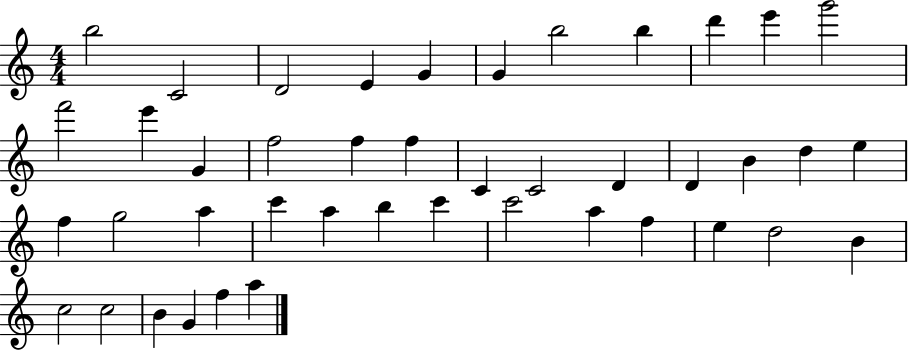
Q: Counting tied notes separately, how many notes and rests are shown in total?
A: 43